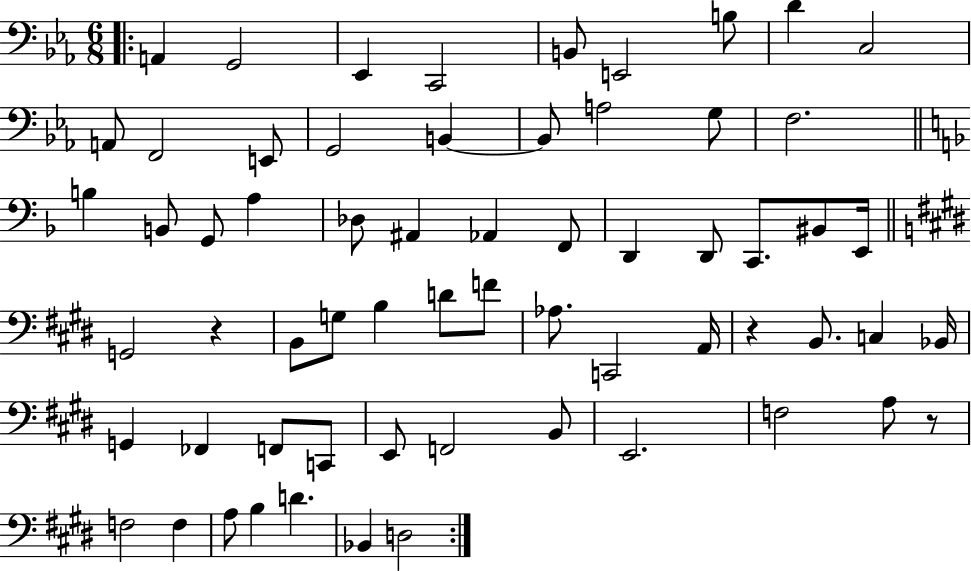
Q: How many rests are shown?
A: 3